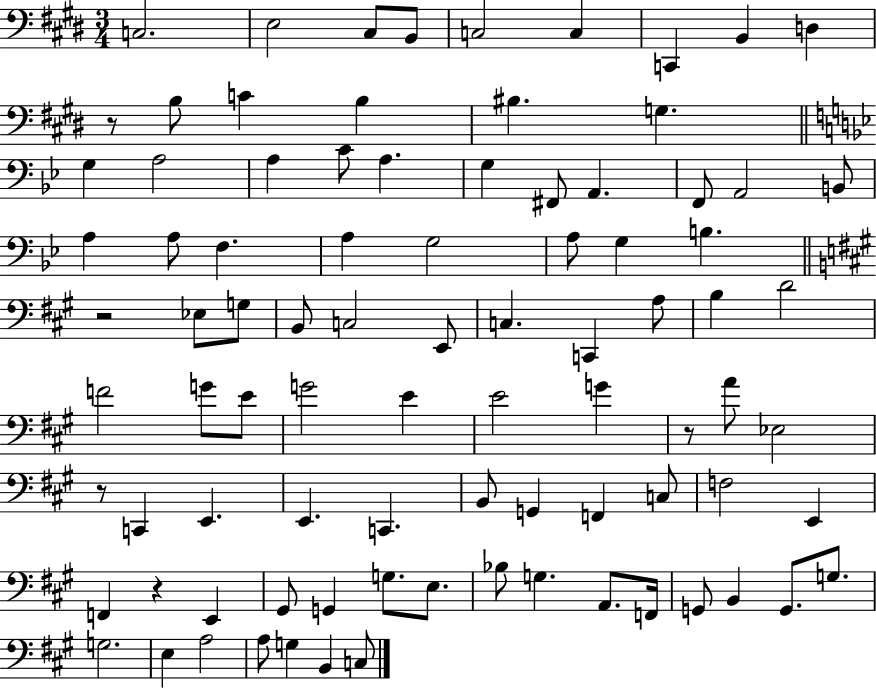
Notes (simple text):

C3/h. E3/h C#3/e B2/e C3/h C3/q C2/q B2/q D3/q R/e B3/e C4/q B3/q B#3/q. G3/q. G3/q A3/h A3/q C4/e A3/q. G3/q F#2/e A2/q. F2/e A2/h B2/e A3/q A3/e F3/q. A3/q G3/h A3/e G3/q B3/q. R/h Eb3/e G3/e B2/e C3/h E2/e C3/q. C2/q A3/e B3/q D4/h F4/h G4/e E4/e G4/h E4/q E4/h G4/q R/e A4/e Eb3/h R/e C2/q E2/q. E2/q. C2/q. B2/e G2/q F2/q C3/e F3/h E2/q F2/q R/q E2/q G#2/e G2/q G3/e. E3/e. Bb3/e G3/q. A2/e. F2/s G2/e B2/q G2/e. G3/e. G3/h. E3/q A3/h A3/e G3/q B2/q C3/e